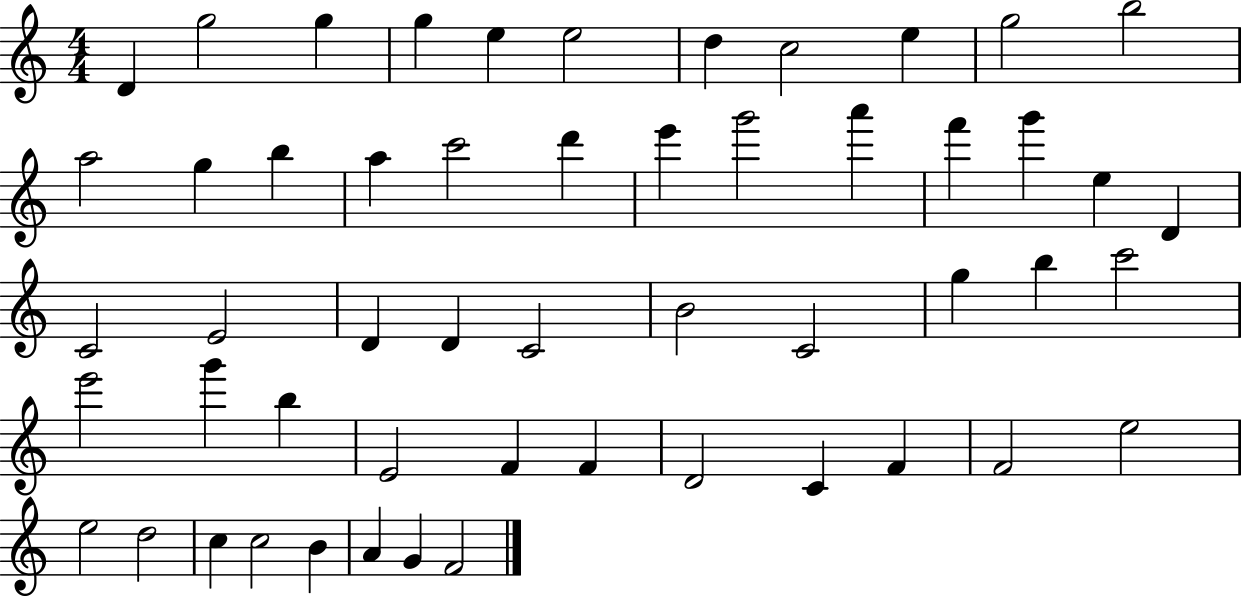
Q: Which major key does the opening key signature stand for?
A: C major